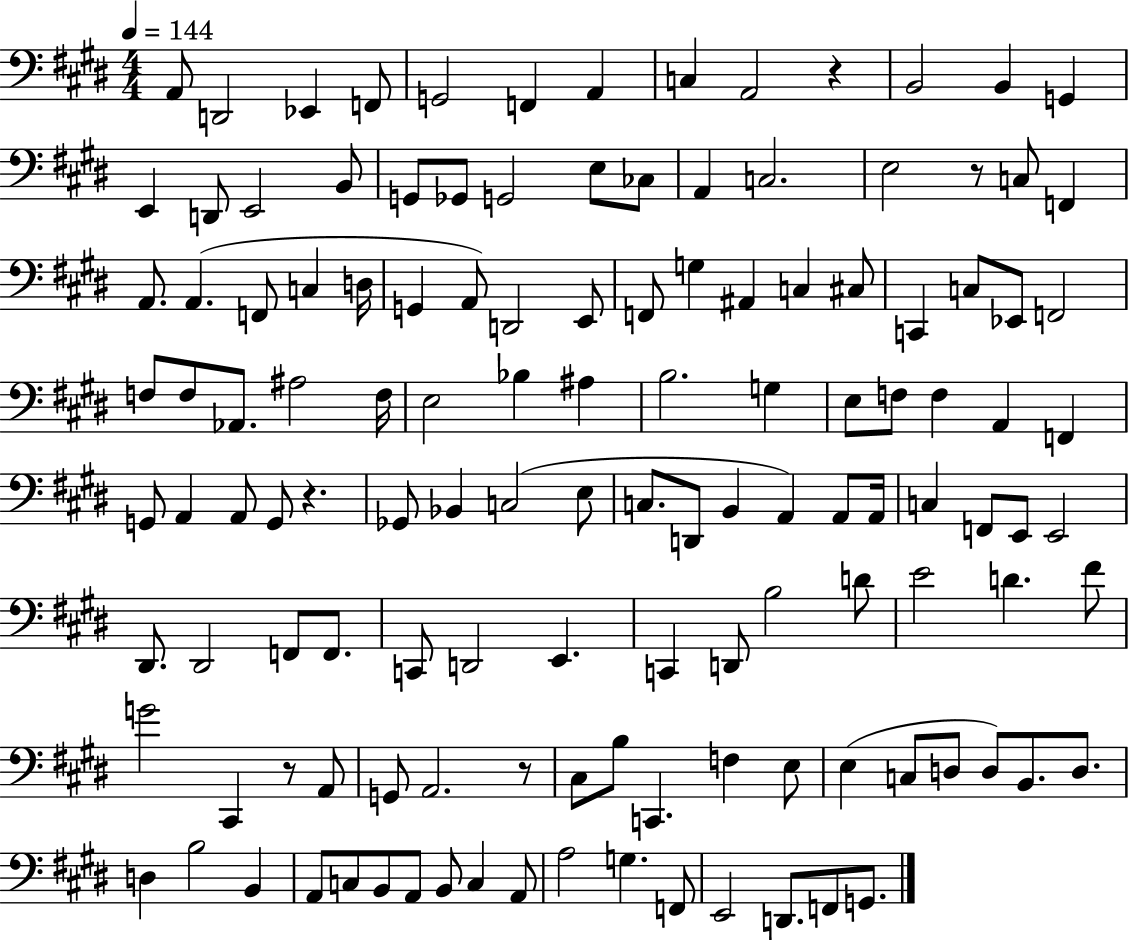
A2/e D2/h Eb2/q F2/e G2/h F2/q A2/q C3/q A2/h R/q B2/h B2/q G2/q E2/q D2/e E2/h B2/e G2/e Gb2/e G2/h E3/e Cb3/e A2/q C3/h. E3/h R/e C3/e F2/q A2/e. A2/q. F2/e C3/q D3/s G2/q A2/e D2/h E2/e F2/e G3/q A#2/q C3/q C#3/e C2/q C3/e Eb2/e F2/h F3/e F3/e Ab2/e. A#3/h F3/s E3/h Bb3/q A#3/q B3/h. G3/q E3/e F3/e F3/q A2/q F2/q G2/e A2/q A2/e G2/e R/q. Gb2/e Bb2/q C3/h E3/e C3/e. D2/e B2/q A2/q A2/e A2/s C3/q F2/e E2/e E2/h D#2/e. D#2/h F2/e F2/e. C2/e D2/h E2/q. C2/q D2/e B3/h D4/e E4/h D4/q. F#4/e G4/h C#2/q R/e A2/e G2/e A2/h. R/e C#3/e B3/e C2/q. F3/q E3/e E3/q C3/e D3/e D3/e B2/e. D3/e. D3/q B3/h B2/q A2/e C3/e B2/e A2/e B2/e C3/q A2/e A3/h G3/q. F2/e E2/h D2/e. F2/e G2/e.